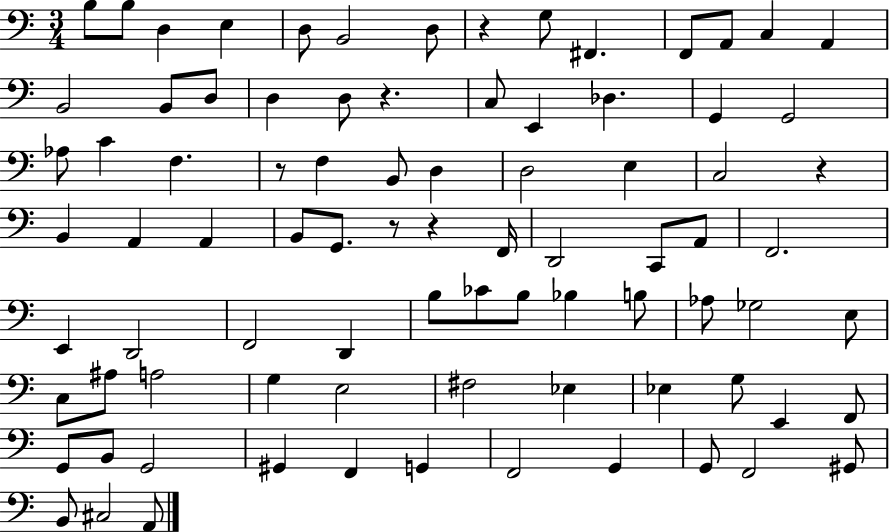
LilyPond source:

{
  \clef bass
  \numericTimeSignature
  \time 3/4
  \key c \major
  b8 b8 d4 e4 | d8 b,2 d8 | r4 g8 fis,4. | f,8 a,8 c4 a,4 | \break b,2 b,8 d8 | d4 d8 r4. | c8 e,4 des4. | g,4 g,2 | \break aes8 c'4 f4. | r8 f4 b,8 d4 | d2 e4 | c2 r4 | \break b,4 a,4 a,4 | b,8 g,8. r8 r4 f,16 | d,2 c,8 a,8 | f,2. | \break e,4 d,2 | f,2 d,4 | b8 ces'8 b8 bes4 b8 | aes8 ges2 e8 | \break c8 ais8 a2 | g4 e2 | fis2 ees4 | ees4 g8 e,4 f,8 | \break g,8 b,8 g,2 | gis,4 f,4 g,4 | f,2 g,4 | g,8 f,2 gis,8 | \break b,8 cis2 a,8 | \bar "|."
}